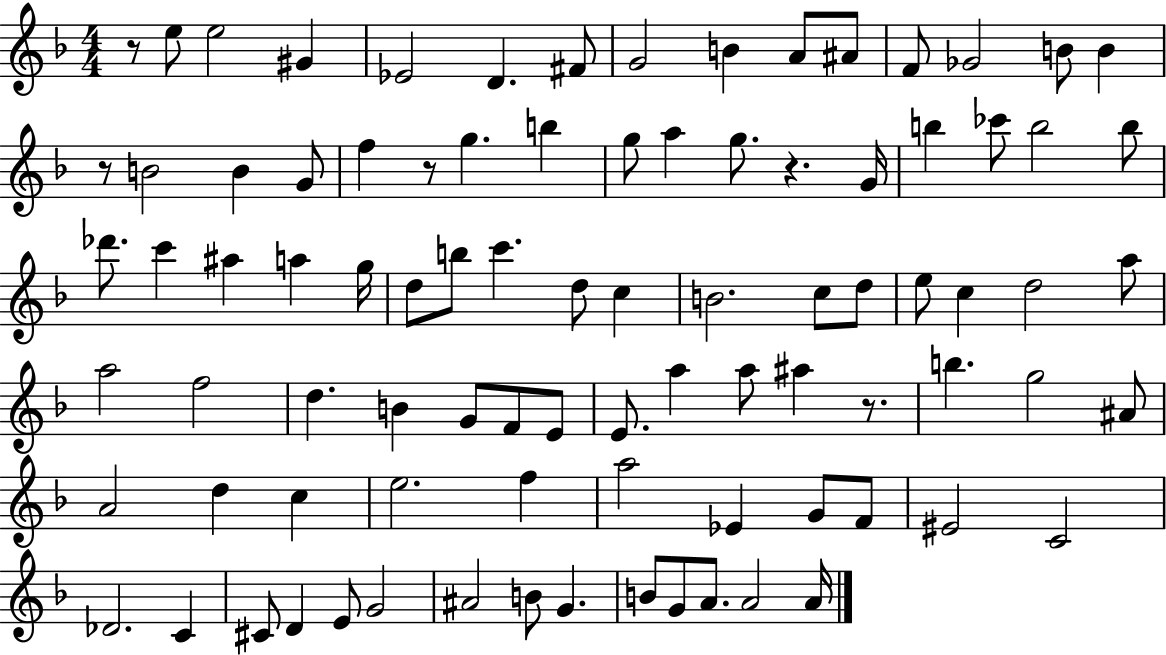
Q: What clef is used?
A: treble